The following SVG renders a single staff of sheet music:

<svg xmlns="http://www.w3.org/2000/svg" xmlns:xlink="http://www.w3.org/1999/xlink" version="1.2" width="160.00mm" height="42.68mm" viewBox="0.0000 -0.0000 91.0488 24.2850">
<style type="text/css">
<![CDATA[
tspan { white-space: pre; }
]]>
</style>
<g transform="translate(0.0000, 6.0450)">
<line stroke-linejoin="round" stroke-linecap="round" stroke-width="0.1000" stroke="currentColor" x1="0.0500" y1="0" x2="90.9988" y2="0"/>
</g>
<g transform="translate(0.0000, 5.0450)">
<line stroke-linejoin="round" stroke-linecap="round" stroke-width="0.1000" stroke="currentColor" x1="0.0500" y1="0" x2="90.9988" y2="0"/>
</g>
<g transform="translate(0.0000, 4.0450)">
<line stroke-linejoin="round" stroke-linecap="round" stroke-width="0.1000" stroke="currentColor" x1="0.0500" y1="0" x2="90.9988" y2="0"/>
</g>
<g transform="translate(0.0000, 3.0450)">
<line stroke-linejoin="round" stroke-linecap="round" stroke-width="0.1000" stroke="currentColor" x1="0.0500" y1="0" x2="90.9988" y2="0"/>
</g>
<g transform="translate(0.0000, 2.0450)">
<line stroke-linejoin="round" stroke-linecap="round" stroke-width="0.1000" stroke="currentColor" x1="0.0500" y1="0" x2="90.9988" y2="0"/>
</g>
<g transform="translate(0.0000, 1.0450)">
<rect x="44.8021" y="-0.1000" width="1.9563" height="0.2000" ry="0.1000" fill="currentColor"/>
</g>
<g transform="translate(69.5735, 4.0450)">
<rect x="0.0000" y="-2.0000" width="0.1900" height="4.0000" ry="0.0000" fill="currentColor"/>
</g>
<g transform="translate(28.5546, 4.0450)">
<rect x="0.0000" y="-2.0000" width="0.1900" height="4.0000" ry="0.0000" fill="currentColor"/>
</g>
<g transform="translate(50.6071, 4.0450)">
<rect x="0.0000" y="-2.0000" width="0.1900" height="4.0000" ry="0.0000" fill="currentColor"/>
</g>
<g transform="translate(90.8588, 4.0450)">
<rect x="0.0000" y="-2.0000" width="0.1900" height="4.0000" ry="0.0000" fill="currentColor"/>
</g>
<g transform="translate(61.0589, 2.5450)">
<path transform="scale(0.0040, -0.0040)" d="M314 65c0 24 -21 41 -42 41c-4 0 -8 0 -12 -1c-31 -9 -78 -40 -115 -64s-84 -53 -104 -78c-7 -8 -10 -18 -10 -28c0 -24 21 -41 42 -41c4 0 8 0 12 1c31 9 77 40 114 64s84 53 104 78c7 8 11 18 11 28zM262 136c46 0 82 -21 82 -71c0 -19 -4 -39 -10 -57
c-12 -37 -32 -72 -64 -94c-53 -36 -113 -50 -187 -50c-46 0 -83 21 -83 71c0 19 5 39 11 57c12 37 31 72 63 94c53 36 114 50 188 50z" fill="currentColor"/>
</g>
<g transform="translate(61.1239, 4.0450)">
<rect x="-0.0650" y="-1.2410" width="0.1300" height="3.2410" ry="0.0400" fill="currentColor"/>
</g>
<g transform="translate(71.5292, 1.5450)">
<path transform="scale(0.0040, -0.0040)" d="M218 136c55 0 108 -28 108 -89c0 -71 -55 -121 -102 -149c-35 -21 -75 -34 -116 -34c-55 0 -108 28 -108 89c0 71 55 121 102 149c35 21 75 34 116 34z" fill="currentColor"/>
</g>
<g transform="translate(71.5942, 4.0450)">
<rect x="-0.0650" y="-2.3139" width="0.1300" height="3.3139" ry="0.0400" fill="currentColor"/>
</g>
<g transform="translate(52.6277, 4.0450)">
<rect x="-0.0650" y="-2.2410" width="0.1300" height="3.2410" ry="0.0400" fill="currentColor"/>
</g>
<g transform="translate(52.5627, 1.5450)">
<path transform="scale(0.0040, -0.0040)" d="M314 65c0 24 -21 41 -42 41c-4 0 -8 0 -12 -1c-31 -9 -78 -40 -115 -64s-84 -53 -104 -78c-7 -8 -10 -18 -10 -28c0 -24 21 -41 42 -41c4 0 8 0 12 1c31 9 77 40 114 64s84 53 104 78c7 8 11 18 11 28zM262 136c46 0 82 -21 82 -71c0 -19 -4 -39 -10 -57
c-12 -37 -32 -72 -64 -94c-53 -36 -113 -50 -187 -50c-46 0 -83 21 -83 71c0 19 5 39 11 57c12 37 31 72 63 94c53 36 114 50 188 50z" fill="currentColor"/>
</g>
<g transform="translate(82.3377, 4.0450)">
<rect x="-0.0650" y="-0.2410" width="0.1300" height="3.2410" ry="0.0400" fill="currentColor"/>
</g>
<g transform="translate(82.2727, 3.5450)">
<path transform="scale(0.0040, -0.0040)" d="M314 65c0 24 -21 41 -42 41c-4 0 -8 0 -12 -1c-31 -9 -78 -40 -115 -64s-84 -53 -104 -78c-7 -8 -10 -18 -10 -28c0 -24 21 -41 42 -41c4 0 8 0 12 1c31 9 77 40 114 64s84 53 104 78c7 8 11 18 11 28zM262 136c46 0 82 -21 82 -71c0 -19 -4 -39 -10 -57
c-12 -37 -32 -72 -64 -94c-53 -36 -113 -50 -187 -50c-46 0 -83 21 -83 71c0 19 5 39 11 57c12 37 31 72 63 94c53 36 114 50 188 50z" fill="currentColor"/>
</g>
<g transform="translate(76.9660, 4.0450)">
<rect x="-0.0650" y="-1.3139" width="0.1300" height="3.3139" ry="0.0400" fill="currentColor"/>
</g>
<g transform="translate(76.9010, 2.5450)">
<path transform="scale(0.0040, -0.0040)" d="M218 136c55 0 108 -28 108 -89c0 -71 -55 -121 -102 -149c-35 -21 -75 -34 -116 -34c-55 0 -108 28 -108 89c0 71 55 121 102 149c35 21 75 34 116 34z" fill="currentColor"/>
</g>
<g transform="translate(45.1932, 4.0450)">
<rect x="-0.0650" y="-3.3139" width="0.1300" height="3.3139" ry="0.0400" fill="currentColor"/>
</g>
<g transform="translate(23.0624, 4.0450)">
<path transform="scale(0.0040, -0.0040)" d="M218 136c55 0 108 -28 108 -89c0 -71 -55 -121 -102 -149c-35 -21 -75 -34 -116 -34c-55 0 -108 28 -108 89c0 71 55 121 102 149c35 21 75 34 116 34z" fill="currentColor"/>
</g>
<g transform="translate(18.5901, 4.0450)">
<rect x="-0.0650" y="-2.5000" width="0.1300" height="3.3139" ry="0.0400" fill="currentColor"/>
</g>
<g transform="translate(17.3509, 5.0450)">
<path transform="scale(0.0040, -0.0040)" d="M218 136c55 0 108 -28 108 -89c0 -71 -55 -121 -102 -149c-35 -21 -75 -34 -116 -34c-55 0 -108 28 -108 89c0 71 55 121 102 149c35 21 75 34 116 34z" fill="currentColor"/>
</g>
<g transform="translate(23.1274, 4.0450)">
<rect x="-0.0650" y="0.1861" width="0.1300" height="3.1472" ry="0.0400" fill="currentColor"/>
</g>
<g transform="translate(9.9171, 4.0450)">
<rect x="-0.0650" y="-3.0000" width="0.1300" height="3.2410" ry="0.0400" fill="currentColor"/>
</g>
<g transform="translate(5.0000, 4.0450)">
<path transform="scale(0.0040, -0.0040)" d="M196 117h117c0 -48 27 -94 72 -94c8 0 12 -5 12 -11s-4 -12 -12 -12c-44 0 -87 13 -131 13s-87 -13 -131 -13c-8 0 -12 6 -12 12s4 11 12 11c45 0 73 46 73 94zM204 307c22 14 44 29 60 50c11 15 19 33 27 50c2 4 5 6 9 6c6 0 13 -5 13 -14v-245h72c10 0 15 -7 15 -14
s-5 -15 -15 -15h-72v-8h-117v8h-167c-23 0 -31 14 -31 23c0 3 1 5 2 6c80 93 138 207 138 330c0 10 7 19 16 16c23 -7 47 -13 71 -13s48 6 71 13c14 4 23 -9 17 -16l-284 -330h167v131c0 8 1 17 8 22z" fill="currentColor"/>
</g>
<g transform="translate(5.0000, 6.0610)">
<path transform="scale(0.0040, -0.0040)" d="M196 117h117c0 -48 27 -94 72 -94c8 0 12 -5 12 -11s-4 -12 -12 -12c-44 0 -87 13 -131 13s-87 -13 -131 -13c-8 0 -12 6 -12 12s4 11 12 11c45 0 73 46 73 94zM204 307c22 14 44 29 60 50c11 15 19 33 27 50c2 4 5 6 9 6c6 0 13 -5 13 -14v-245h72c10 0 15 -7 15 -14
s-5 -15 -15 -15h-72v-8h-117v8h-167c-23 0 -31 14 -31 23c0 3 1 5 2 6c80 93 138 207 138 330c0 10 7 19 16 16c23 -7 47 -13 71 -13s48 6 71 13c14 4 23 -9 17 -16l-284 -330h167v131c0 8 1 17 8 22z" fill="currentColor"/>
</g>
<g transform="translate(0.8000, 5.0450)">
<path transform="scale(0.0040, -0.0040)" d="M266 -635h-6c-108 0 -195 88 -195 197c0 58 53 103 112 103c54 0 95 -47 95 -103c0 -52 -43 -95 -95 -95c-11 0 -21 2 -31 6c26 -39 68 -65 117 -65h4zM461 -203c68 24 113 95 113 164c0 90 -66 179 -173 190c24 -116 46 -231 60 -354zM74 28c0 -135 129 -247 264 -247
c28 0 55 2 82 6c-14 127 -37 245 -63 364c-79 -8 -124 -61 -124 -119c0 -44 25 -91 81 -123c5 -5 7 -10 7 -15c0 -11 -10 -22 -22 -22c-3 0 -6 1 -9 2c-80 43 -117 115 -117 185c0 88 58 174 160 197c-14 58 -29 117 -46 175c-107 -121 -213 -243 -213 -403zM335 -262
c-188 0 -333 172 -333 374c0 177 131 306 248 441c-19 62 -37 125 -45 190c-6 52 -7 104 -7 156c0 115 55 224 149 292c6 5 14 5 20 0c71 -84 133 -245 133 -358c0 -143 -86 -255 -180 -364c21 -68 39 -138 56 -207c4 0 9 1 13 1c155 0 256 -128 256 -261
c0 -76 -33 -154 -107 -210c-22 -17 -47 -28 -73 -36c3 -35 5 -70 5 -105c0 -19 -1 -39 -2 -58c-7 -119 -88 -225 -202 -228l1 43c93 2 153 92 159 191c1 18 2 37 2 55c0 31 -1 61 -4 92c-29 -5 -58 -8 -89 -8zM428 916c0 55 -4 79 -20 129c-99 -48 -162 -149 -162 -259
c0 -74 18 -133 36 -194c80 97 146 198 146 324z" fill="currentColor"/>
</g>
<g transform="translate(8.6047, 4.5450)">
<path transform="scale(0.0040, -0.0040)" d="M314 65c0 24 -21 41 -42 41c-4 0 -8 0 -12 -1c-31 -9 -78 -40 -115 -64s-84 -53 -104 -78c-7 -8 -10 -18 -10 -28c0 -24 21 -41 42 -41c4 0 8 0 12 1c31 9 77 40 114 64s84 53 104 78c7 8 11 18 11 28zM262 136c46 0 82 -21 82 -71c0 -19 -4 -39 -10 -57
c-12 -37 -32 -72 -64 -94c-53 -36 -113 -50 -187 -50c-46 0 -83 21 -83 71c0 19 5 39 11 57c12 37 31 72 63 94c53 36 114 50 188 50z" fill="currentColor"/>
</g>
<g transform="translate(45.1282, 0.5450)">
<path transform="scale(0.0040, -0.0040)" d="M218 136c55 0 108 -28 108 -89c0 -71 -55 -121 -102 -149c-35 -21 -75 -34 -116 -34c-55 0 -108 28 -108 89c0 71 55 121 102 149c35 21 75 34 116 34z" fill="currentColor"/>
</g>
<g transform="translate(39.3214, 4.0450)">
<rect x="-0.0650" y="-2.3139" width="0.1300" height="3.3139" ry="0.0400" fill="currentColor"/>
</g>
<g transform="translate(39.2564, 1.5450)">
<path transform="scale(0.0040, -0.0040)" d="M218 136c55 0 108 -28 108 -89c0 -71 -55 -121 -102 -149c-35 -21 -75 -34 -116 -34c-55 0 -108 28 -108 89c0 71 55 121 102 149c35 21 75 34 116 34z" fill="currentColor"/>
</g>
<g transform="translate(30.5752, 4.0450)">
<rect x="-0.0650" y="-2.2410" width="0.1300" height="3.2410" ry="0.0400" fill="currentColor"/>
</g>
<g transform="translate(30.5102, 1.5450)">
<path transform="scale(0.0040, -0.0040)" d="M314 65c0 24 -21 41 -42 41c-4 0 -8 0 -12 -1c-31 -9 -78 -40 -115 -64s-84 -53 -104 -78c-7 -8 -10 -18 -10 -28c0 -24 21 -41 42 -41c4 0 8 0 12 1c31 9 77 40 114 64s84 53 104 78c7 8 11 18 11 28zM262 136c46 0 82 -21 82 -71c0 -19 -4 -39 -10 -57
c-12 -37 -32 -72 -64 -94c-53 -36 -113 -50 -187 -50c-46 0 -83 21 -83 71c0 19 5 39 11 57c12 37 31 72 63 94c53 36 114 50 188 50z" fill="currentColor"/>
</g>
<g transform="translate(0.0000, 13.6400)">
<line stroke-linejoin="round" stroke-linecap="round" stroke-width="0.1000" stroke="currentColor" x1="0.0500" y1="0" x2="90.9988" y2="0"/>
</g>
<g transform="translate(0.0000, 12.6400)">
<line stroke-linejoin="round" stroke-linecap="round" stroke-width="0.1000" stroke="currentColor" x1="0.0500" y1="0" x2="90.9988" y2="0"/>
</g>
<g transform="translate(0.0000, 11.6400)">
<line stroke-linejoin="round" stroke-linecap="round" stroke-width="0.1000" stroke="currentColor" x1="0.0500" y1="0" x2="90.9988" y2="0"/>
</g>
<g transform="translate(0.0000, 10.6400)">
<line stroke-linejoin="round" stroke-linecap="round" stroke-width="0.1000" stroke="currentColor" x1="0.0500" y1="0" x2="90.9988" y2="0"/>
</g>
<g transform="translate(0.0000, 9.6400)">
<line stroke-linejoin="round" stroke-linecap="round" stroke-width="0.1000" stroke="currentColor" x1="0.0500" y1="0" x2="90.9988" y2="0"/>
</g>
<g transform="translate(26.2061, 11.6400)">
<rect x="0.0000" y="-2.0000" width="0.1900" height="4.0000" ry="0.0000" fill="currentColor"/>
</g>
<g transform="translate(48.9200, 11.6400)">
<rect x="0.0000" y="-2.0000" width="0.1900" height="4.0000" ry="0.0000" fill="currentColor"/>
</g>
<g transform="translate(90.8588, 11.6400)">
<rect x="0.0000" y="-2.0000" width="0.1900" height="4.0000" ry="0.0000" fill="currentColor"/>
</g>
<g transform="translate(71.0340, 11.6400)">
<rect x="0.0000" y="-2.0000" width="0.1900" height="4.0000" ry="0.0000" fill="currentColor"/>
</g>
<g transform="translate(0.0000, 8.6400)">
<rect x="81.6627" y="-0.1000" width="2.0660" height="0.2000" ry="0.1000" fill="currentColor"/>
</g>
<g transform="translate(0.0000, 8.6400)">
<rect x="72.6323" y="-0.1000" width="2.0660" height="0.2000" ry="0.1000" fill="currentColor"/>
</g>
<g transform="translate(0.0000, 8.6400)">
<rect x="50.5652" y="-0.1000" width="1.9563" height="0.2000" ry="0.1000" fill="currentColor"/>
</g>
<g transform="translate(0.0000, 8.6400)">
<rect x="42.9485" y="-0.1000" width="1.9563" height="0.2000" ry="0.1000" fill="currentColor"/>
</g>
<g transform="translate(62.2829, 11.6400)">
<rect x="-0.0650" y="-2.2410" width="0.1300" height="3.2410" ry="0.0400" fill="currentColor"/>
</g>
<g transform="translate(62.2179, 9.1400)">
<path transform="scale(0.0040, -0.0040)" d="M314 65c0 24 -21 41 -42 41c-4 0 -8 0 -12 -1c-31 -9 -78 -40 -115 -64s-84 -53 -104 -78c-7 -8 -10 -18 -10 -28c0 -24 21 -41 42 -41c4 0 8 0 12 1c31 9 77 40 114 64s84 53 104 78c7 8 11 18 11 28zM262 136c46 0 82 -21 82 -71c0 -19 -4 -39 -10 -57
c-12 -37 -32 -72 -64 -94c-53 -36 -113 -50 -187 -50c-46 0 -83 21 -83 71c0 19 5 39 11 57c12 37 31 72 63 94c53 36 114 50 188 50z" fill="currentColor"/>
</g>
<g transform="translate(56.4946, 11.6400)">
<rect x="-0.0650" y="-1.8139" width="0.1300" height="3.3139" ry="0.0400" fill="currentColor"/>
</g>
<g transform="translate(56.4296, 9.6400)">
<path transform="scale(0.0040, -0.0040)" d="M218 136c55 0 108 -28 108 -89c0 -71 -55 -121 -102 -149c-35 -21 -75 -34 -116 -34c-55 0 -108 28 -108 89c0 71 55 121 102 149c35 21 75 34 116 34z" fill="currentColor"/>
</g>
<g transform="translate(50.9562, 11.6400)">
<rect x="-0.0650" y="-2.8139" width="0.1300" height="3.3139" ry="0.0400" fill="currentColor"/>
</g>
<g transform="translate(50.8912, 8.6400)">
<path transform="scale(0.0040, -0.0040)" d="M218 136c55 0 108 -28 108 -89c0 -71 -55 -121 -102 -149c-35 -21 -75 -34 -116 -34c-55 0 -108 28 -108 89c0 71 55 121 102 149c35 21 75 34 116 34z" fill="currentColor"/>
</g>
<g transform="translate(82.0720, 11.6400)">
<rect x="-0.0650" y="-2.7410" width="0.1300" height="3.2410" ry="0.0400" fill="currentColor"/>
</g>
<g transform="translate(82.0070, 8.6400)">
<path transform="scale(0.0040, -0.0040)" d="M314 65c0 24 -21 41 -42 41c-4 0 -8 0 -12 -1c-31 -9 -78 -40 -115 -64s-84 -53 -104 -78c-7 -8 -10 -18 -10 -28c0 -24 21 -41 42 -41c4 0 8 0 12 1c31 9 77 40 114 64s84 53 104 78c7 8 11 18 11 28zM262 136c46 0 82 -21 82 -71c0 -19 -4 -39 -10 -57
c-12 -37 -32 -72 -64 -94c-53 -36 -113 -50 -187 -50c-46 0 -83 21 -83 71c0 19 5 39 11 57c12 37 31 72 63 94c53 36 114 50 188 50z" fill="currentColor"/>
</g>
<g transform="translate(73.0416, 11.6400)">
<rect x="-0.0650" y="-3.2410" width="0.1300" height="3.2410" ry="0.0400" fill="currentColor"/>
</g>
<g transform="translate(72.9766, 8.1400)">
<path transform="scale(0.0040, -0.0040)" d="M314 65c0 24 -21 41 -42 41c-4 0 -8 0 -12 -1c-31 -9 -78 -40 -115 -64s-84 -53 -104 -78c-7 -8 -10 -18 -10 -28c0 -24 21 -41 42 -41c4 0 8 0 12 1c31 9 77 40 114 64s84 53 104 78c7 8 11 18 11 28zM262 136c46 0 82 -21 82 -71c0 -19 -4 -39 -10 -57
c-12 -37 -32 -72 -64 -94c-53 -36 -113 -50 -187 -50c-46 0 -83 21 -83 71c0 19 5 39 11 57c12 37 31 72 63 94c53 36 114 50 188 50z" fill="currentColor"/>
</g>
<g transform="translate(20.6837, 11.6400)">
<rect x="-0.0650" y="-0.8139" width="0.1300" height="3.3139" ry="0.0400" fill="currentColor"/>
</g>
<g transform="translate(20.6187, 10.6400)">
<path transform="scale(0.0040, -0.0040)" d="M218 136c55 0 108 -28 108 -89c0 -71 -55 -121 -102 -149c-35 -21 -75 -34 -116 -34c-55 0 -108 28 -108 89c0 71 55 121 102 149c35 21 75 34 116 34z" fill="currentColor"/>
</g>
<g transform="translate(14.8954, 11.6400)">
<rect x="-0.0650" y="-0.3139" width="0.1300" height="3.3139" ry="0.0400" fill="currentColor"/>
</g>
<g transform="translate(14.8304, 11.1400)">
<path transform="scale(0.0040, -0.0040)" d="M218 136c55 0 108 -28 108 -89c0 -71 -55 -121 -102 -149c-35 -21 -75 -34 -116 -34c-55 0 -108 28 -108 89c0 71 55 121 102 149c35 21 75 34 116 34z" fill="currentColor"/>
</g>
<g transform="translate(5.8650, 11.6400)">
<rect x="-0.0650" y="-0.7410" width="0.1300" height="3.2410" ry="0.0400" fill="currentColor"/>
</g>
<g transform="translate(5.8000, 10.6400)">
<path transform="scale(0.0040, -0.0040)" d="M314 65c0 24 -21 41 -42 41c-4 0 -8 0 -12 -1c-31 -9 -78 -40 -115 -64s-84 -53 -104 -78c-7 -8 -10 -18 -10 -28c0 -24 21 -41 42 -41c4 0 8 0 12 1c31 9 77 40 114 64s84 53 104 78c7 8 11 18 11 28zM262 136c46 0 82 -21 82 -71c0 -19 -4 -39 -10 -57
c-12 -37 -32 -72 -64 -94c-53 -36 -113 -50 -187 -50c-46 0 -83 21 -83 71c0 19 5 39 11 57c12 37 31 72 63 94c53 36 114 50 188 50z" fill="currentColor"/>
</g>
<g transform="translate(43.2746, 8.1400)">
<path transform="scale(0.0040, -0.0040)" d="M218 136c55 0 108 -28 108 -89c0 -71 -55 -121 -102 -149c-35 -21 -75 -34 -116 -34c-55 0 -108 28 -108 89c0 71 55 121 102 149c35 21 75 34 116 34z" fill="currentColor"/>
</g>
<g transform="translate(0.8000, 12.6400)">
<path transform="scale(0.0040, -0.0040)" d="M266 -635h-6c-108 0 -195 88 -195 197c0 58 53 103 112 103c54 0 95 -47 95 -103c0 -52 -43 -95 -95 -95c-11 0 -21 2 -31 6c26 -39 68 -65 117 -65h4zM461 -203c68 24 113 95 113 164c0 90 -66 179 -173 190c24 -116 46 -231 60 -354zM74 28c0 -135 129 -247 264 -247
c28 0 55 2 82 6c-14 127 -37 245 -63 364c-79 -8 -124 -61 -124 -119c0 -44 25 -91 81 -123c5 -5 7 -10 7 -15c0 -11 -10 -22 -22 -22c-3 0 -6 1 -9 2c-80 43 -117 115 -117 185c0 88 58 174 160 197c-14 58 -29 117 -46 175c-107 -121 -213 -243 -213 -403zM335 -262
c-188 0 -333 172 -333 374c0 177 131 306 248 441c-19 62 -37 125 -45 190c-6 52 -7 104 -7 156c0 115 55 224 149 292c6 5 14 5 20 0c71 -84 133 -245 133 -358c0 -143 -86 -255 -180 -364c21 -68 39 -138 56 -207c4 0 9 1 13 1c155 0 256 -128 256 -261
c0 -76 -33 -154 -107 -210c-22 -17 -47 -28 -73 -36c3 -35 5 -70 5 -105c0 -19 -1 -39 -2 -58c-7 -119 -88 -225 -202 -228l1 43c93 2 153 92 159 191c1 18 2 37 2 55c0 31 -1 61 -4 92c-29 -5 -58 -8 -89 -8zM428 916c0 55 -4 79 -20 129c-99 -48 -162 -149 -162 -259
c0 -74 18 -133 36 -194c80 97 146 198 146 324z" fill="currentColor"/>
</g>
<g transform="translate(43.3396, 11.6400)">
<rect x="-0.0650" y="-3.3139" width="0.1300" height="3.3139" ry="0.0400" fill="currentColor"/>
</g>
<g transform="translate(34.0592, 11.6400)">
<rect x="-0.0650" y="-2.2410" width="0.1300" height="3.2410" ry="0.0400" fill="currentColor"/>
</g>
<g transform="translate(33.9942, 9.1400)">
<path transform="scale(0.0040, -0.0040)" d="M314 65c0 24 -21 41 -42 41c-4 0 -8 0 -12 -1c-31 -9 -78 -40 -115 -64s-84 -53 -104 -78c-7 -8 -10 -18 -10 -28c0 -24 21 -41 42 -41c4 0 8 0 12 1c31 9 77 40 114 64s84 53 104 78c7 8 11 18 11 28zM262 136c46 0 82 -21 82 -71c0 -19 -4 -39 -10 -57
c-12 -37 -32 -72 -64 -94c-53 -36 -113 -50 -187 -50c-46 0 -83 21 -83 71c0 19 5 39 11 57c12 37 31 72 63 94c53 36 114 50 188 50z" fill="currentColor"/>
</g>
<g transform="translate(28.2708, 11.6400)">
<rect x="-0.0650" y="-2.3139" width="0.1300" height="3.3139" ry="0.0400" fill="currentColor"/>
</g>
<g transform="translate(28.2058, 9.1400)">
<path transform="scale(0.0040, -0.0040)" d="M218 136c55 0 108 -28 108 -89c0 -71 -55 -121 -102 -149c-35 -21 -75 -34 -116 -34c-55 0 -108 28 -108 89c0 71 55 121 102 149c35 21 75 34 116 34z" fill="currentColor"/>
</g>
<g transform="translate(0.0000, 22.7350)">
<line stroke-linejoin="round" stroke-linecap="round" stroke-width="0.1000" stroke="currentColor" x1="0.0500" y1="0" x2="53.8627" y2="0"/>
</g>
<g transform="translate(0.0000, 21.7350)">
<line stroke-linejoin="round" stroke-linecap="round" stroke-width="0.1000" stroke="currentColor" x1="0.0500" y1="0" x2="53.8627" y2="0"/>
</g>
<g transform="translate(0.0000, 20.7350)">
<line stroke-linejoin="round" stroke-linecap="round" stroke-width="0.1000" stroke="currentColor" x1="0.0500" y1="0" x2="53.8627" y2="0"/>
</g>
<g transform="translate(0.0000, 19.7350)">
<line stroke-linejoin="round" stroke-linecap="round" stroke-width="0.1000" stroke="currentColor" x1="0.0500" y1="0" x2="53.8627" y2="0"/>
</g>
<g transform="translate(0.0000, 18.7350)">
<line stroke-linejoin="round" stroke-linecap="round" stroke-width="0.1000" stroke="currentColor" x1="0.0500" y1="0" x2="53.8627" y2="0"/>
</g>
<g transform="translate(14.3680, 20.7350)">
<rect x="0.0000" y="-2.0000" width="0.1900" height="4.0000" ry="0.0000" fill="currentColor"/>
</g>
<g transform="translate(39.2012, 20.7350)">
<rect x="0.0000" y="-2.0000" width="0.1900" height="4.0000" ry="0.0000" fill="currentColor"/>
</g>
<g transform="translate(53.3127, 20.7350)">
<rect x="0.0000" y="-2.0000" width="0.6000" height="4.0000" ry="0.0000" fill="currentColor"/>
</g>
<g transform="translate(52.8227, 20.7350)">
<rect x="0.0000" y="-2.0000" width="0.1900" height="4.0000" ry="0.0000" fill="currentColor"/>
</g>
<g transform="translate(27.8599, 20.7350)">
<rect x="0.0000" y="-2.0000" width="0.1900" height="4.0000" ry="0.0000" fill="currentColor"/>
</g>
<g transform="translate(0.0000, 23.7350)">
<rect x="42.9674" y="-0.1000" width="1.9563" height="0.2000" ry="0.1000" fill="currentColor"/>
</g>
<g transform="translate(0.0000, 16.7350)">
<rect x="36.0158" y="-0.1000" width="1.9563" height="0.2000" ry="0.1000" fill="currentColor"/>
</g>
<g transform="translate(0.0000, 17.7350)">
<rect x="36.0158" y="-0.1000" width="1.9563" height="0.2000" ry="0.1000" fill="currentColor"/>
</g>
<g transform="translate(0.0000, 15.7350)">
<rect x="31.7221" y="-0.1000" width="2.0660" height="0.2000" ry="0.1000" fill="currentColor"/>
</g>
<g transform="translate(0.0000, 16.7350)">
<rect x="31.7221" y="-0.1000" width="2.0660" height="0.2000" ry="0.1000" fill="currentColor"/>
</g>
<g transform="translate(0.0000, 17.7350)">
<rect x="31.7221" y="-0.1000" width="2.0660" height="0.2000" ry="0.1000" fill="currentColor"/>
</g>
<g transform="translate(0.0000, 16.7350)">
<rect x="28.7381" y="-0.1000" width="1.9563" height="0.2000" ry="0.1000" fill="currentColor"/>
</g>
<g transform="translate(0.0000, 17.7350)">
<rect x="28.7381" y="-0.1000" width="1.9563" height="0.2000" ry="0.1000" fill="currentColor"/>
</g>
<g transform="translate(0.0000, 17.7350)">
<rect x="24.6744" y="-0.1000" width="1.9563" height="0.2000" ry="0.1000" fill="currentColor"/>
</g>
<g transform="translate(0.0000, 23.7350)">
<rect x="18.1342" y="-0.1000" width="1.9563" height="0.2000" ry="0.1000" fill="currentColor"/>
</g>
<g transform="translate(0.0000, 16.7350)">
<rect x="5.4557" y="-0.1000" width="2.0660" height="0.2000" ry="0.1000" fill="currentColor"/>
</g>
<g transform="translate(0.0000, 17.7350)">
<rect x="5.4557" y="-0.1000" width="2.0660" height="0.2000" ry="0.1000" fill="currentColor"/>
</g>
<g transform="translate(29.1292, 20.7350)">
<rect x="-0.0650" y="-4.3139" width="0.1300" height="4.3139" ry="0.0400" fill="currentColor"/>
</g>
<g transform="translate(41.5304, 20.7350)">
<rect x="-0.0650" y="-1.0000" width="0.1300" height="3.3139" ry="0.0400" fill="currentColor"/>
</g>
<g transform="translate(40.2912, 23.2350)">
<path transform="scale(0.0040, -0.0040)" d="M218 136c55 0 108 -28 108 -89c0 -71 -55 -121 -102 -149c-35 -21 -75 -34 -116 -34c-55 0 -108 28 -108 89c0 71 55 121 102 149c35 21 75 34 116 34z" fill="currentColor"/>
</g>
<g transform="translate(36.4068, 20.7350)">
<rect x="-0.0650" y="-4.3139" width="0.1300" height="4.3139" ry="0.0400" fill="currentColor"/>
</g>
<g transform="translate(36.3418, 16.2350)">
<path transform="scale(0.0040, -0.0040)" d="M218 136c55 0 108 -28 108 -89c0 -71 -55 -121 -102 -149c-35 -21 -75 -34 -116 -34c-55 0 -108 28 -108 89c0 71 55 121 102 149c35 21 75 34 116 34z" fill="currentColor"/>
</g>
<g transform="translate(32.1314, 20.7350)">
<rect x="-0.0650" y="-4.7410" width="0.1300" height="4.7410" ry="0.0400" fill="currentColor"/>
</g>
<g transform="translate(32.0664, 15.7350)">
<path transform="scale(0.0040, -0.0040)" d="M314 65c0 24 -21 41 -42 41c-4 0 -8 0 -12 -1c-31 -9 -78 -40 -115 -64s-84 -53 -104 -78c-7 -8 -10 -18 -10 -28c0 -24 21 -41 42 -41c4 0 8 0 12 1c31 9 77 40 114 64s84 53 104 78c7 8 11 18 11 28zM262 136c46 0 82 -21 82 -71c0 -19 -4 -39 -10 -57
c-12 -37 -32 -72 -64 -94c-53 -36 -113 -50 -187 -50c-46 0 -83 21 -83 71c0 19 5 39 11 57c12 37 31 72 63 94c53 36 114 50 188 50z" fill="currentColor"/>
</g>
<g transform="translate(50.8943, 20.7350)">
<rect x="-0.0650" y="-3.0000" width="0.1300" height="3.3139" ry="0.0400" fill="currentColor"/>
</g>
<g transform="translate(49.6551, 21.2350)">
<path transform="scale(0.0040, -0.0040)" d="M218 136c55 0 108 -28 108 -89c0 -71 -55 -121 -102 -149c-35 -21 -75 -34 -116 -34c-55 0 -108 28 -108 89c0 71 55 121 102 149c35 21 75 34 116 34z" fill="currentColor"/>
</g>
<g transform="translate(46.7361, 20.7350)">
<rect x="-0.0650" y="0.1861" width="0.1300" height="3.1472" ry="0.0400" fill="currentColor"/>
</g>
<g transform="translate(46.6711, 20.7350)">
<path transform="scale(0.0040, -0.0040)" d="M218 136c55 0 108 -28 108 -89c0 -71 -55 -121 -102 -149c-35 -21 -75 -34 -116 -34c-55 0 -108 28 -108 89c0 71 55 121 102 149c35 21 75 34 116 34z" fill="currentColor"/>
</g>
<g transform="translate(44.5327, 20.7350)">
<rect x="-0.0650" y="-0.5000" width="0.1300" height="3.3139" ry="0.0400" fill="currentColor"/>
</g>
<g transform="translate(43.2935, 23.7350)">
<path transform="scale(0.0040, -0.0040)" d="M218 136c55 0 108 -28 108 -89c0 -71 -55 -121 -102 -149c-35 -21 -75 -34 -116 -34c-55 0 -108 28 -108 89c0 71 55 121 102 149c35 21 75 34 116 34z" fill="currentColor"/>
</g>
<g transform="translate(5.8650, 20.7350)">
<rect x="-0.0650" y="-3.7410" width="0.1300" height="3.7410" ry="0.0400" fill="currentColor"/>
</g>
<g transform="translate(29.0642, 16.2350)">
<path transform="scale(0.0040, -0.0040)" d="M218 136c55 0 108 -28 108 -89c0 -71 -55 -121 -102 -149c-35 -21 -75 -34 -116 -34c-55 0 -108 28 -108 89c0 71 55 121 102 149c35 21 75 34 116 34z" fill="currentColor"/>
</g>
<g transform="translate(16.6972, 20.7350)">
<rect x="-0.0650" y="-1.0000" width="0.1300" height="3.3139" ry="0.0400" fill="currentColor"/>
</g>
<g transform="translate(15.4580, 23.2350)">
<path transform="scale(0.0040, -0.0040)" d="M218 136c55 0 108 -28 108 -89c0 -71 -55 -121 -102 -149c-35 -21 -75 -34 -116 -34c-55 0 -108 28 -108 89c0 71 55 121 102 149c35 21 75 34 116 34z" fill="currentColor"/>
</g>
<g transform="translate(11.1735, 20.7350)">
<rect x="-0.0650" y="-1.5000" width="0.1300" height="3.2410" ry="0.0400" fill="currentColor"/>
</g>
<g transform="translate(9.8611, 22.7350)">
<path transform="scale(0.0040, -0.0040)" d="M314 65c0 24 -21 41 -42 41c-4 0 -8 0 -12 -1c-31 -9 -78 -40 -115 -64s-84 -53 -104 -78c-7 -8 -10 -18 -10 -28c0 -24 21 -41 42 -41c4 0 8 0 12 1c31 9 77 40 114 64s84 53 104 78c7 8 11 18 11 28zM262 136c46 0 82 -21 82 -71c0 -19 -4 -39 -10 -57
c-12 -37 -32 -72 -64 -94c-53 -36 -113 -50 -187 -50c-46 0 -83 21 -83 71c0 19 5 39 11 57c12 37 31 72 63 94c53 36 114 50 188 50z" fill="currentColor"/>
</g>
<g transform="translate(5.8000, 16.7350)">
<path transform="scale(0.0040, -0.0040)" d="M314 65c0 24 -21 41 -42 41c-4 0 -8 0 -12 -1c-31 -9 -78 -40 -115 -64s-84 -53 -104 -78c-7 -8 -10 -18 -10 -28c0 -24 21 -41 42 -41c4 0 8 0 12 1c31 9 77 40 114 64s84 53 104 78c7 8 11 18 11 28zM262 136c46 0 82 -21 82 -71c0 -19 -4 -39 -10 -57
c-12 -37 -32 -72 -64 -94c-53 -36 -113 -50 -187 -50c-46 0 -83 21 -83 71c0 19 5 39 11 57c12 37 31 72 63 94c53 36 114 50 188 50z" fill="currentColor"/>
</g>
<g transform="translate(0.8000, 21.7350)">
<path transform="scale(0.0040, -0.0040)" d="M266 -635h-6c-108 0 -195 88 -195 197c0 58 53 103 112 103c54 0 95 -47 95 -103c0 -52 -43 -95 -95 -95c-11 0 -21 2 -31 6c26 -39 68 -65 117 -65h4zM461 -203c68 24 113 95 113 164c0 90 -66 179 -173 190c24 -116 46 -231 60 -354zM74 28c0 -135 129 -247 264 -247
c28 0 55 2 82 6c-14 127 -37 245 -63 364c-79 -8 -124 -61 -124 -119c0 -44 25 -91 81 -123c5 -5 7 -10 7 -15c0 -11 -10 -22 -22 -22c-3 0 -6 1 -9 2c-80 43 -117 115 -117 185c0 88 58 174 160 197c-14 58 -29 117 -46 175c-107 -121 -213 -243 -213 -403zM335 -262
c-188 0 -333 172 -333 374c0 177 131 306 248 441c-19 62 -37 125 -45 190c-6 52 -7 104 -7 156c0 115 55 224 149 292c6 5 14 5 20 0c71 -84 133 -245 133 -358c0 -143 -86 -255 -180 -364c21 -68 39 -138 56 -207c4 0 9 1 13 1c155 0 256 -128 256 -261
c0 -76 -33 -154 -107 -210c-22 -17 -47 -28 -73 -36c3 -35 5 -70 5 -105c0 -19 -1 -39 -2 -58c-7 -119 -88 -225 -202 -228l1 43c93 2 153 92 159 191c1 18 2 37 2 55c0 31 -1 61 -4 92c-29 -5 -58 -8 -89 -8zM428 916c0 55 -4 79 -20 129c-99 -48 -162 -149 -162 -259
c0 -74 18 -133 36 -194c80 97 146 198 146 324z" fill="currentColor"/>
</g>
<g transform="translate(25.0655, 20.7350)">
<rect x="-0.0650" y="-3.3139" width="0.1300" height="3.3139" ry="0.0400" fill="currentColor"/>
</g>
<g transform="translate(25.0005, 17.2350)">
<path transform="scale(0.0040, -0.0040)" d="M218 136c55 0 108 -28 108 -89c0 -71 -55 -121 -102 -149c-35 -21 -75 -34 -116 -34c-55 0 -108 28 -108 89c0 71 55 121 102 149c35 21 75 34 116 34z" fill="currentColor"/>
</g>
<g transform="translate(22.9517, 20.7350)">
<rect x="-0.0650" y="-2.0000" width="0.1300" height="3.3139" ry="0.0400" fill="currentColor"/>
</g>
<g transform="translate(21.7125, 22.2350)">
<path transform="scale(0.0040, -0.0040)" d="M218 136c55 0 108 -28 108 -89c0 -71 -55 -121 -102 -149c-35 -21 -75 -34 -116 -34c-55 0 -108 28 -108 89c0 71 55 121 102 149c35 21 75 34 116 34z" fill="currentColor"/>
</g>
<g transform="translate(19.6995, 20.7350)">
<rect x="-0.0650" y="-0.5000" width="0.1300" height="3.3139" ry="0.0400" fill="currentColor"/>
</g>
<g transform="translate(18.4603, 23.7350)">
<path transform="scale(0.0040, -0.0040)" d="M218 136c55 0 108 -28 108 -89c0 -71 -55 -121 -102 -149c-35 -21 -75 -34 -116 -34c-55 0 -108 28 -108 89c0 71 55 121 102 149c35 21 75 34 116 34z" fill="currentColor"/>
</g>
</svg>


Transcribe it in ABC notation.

X:1
T:
M:4/4
L:1/8
K:C
A4 G2 B2 | g4 g2 b2 | g4 e4 | g2 e2 c4 |
d4 c2 d2 | g2 g4 b2 | a2 f2 g4 | b4 a4 |
c'4 E4 | D2 C2 F2 b2 | d'2 e'4 d'2 | D2 C2 B2 A2 |]